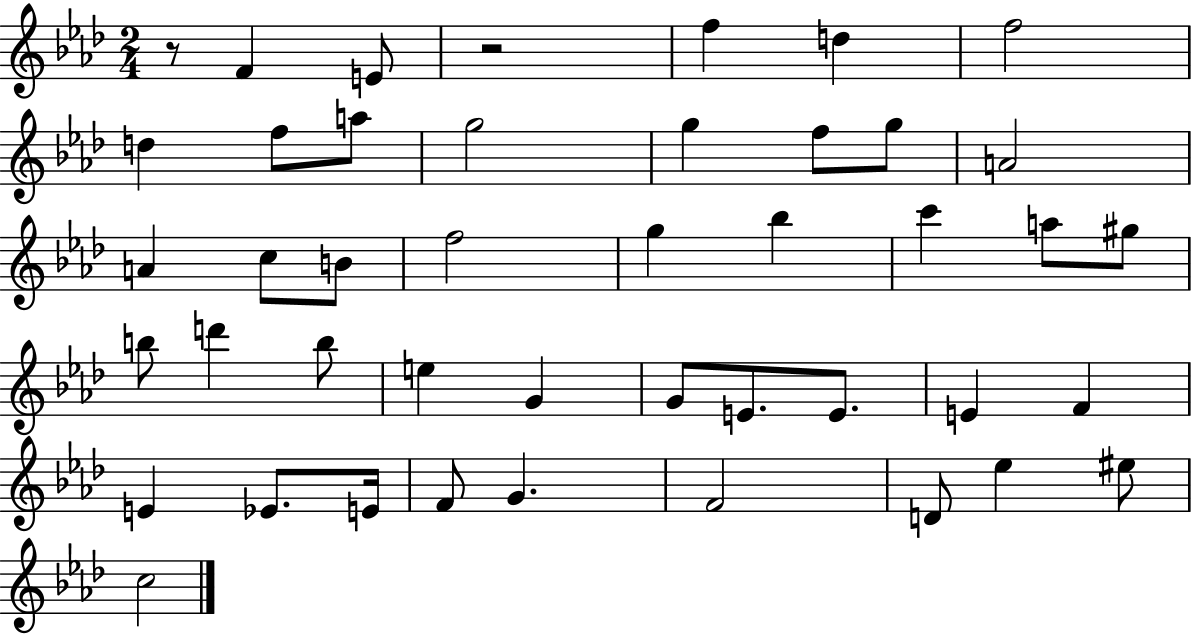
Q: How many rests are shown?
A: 2